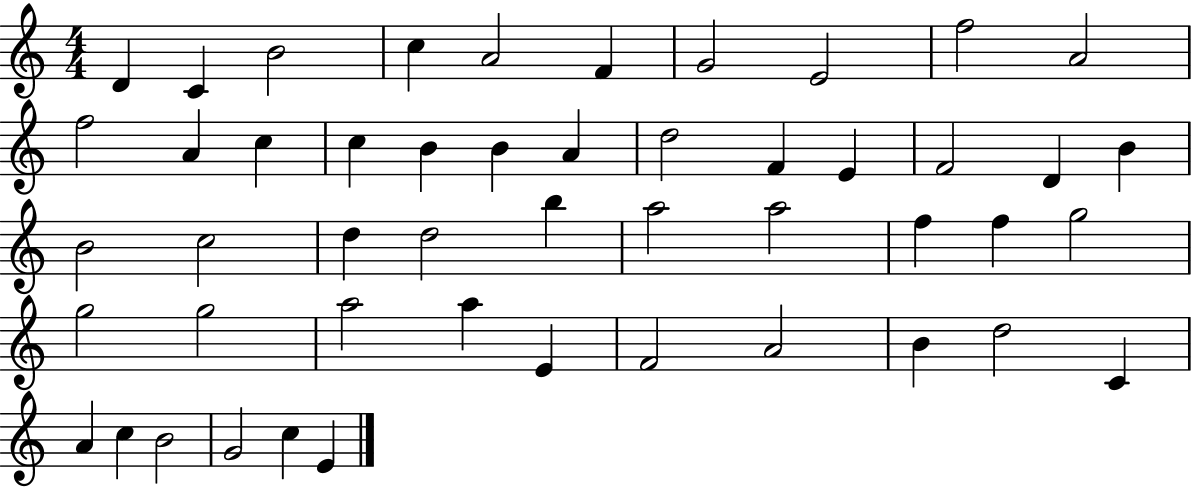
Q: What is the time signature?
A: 4/4